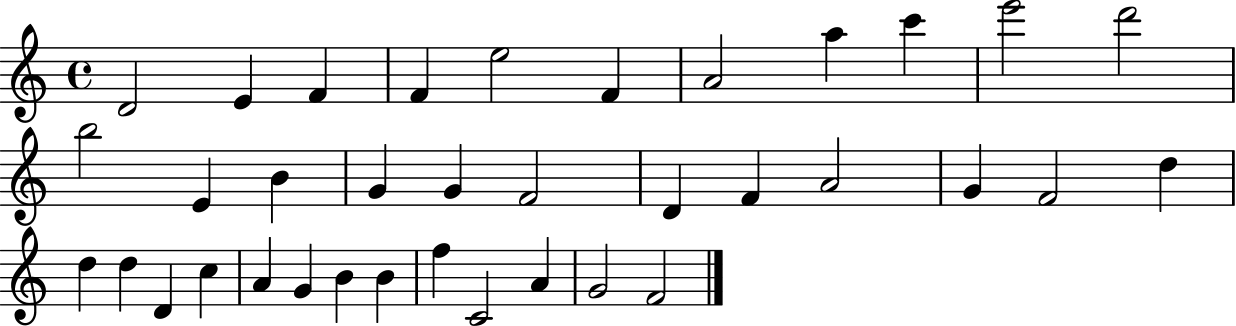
D4/h E4/q F4/q F4/q E5/h F4/q A4/h A5/q C6/q E6/h D6/h B5/h E4/q B4/q G4/q G4/q F4/h D4/q F4/q A4/h G4/q F4/h D5/q D5/q D5/q D4/q C5/q A4/q G4/q B4/q B4/q F5/q C4/h A4/q G4/h F4/h